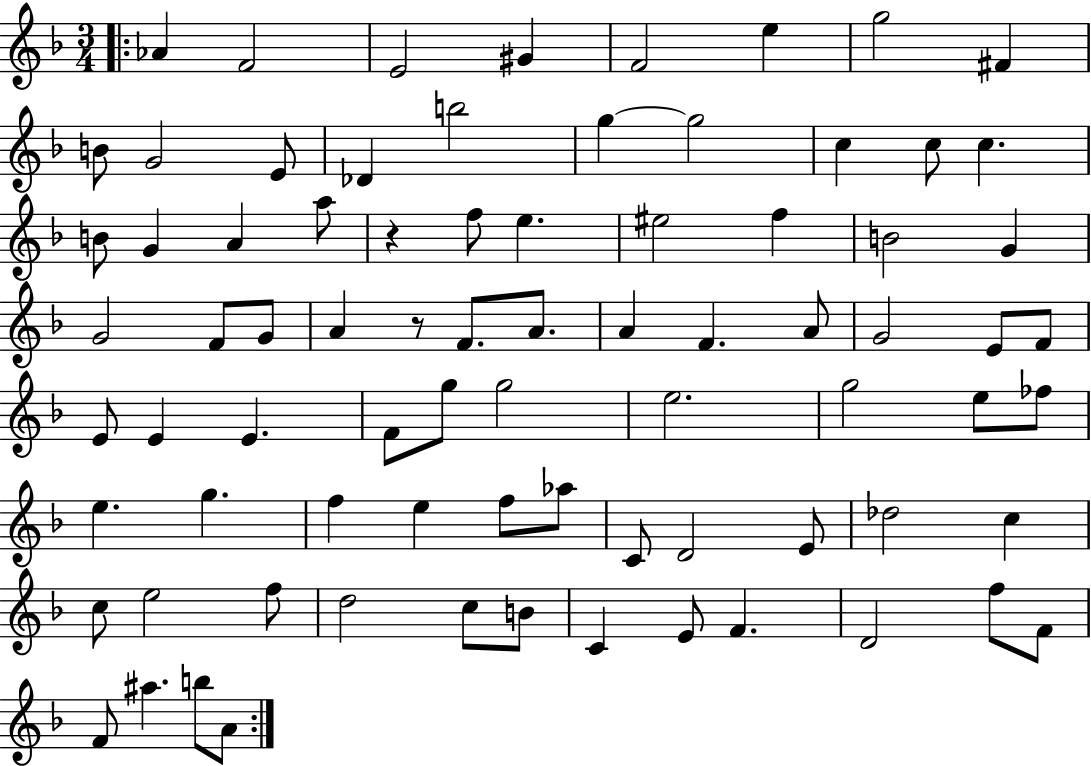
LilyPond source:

{
  \clef treble
  \numericTimeSignature
  \time 3/4
  \key f \major
  \repeat volta 2 { \bar ".|:" aes'4 f'2 | e'2 gis'4 | f'2 e''4 | g''2 fis'4 | \break b'8 g'2 e'8 | des'4 b''2 | g''4~ g''2 | c''4 c''8 c''4. | \break b'8 g'4 a'4 a''8 | r4 f''8 e''4. | eis''2 f''4 | b'2 g'4 | \break g'2 f'8 g'8 | a'4 r8 f'8. a'8. | a'4 f'4. a'8 | g'2 e'8 f'8 | \break e'8 e'4 e'4. | f'8 g''8 g''2 | e''2. | g''2 e''8 fes''8 | \break e''4. g''4. | f''4 e''4 f''8 aes''8 | c'8 d'2 e'8 | des''2 c''4 | \break c''8 e''2 f''8 | d''2 c''8 b'8 | c'4 e'8 f'4. | d'2 f''8 f'8 | \break f'8 ais''4. b''8 a'8 | }
}